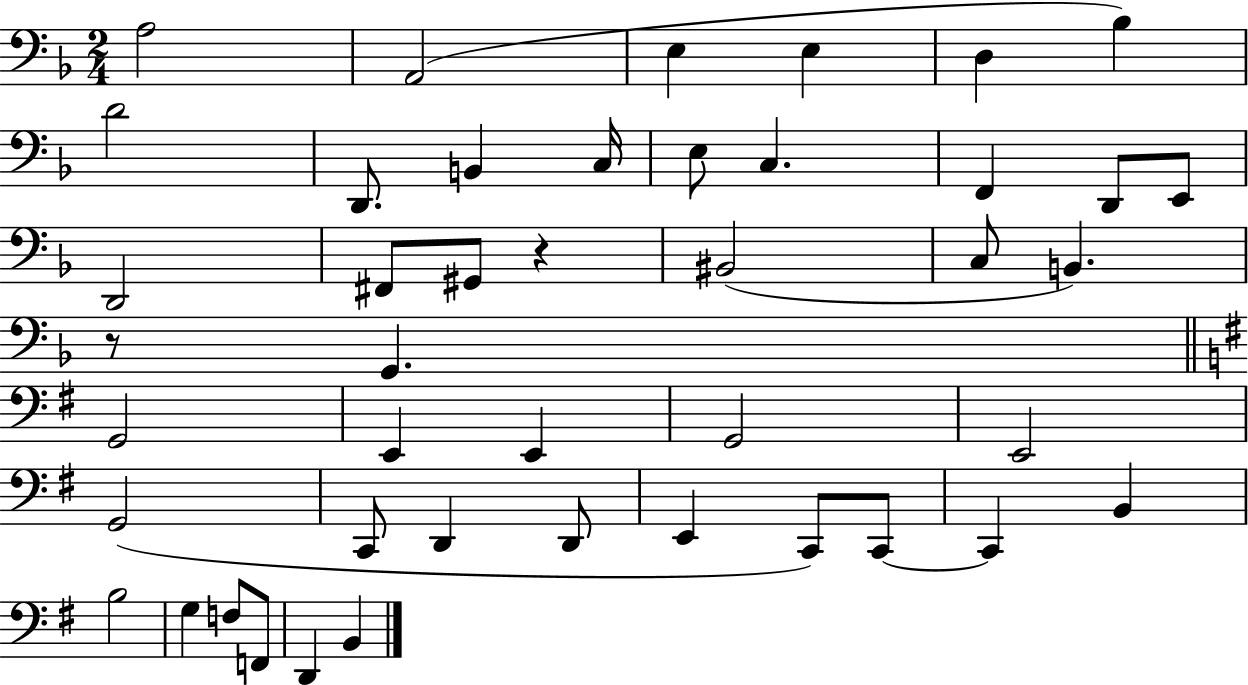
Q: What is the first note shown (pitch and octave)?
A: A3